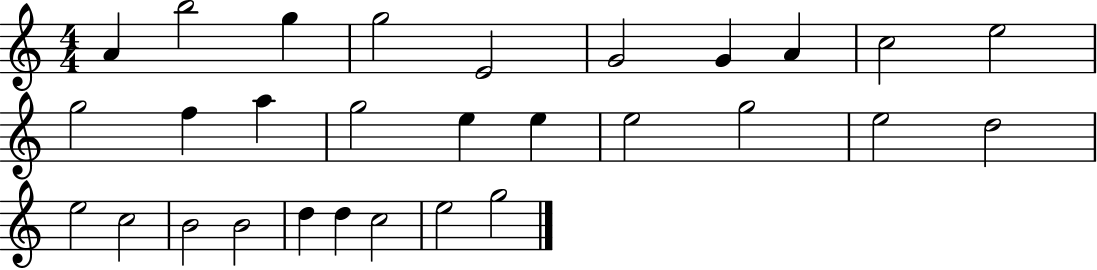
A4/q B5/h G5/q G5/h E4/h G4/h G4/q A4/q C5/h E5/h G5/h F5/q A5/q G5/h E5/q E5/q E5/h G5/h E5/h D5/h E5/h C5/h B4/h B4/h D5/q D5/q C5/h E5/h G5/h